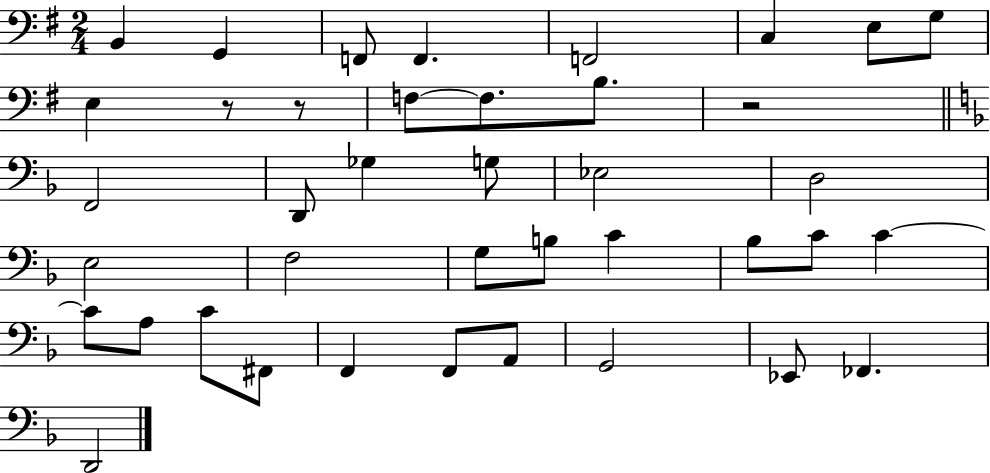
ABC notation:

X:1
T:
M:2/4
L:1/8
K:G clef=bass
B,,2 G,,2 | =F,, =F,,3 | =F,,4 | C,2 E, G, |
E,2 z z | =F,- =F,3/2 B,3/2 | z4 ||
K:Dm clef=bass
F,,4 | D,, _G,2 =G, | _E,4 | D,4 |
E,4 | F,4 | G, =B, C2 | B, C C2- |
C A, C ^F,, | F,,2 F,, A,, | G,,4 | _E,, _F,,3 |
D,,4 |]